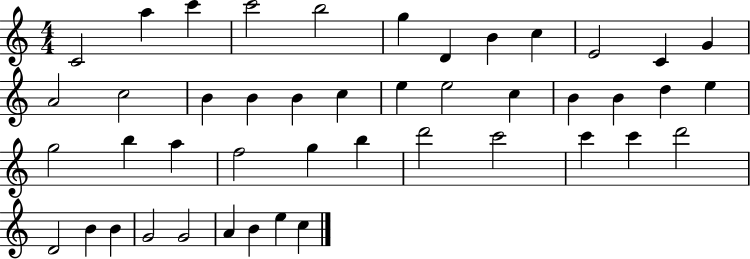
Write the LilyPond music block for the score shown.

{
  \clef treble
  \numericTimeSignature
  \time 4/4
  \key c \major
  c'2 a''4 c'''4 | c'''2 b''2 | g''4 d'4 b'4 c''4 | e'2 c'4 g'4 | \break a'2 c''2 | b'4 b'4 b'4 c''4 | e''4 e''2 c''4 | b'4 b'4 d''4 e''4 | \break g''2 b''4 a''4 | f''2 g''4 b''4 | d'''2 c'''2 | c'''4 c'''4 d'''2 | \break d'2 b'4 b'4 | g'2 g'2 | a'4 b'4 e''4 c''4 | \bar "|."
}